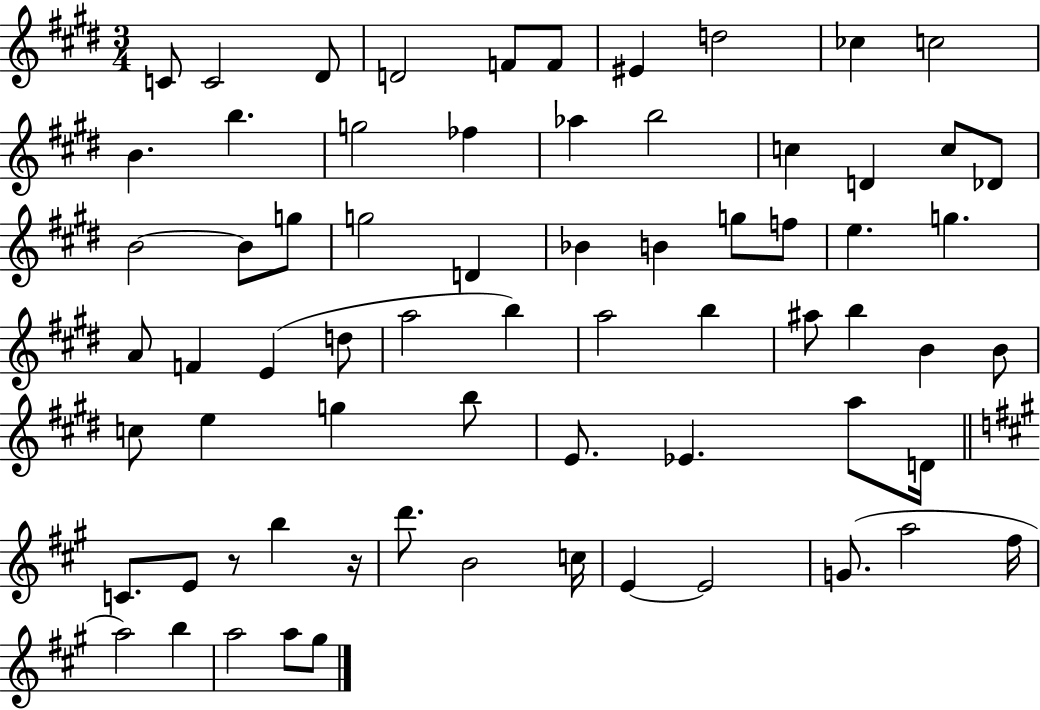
X:1
T:
M:3/4
L:1/8
K:E
=C =C4 D | =D4 =F =F | ^E2 =d4 | _c2 =c4 |
B3 b3 | =g4 _f2 | _a2 b4 | =c2 =D2 =c _D |
B4- B =g | =g4 =D2 | _B2 =B2 =g =f | e3 =g3 |
A =F2 (E2 =d | a4 b2) | a4 b2 | ^a b2 B2 B |
=c e2 =g2 b | E3/2 _E3 a =D/2 ||
K:A
=C3/2 E z b2 z/2 | d'3/2 B4 =c/2 | E2- E4 | (=G3/2 a4 f/2 |
a4) b2 | a4 a g |]